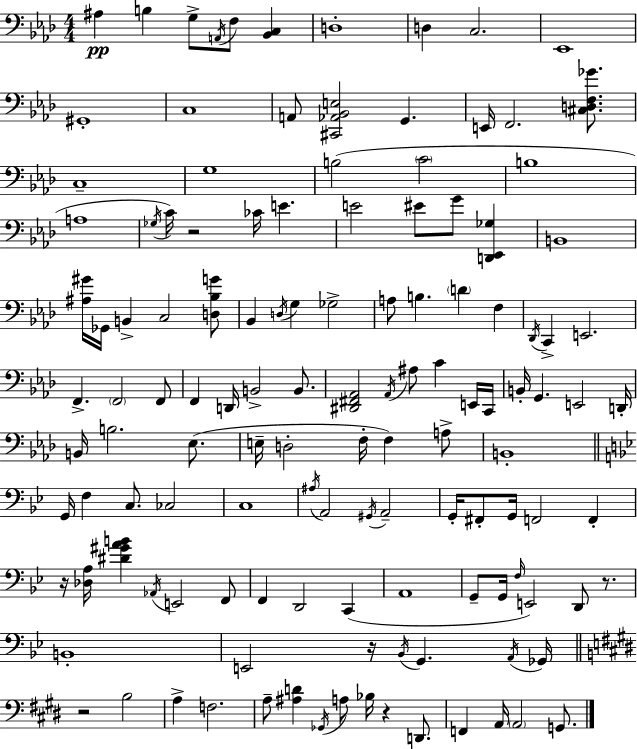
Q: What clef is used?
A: bass